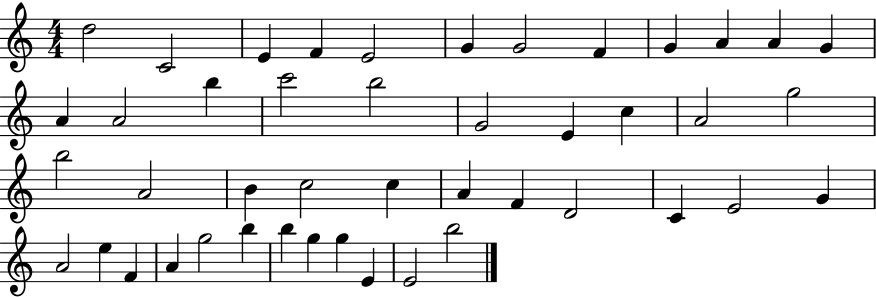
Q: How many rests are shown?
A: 0